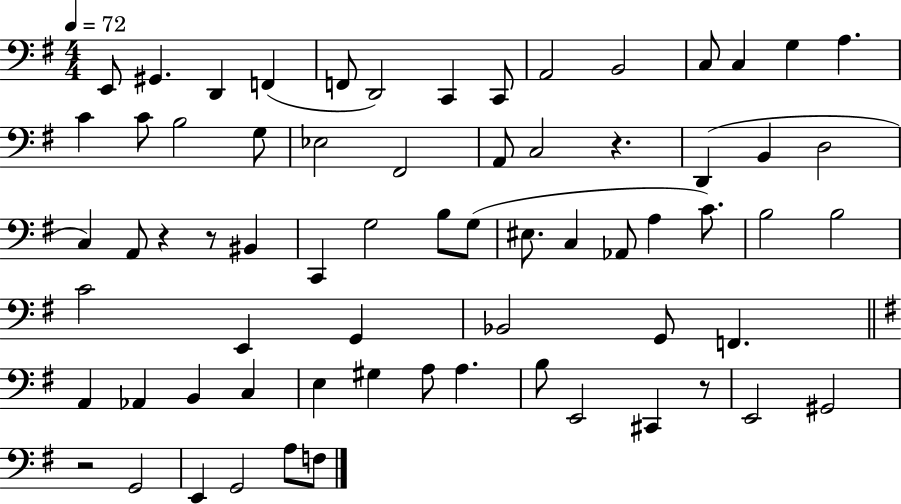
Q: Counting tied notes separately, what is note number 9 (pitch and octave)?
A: A2